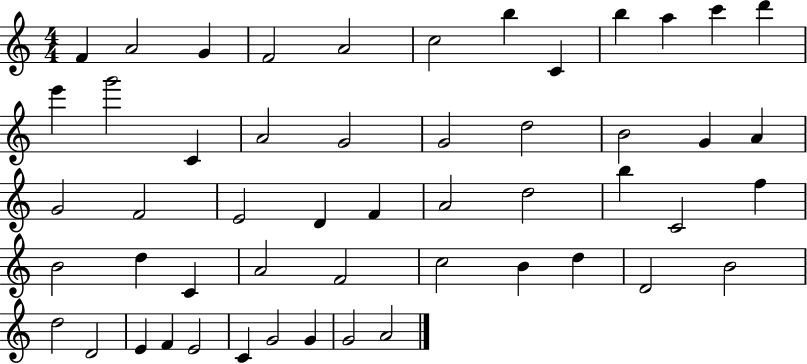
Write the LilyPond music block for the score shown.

{
  \clef treble
  \numericTimeSignature
  \time 4/4
  \key c \major
  f'4 a'2 g'4 | f'2 a'2 | c''2 b''4 c'4 | b''4 a''4 c'''4 d'''4 | \break e'''4 g'''2 c'4 | a'2 g'2 | g'2 d''2 | b'2 g'4 a'4 | \break g'2 f'2 | e'2 d'4 f'4 | a'2 d''2 | b''4 c'2 f''4 | \break b'2 d''4 c'4 | a'2 f'2 | c''2 b'4 d''4 | d'2 b'2 | \break d''2 d'2 | e'4 f'4 e'2 | c'4 g'2 g'4 | g'2 a'2 | \break \bar "|."
}